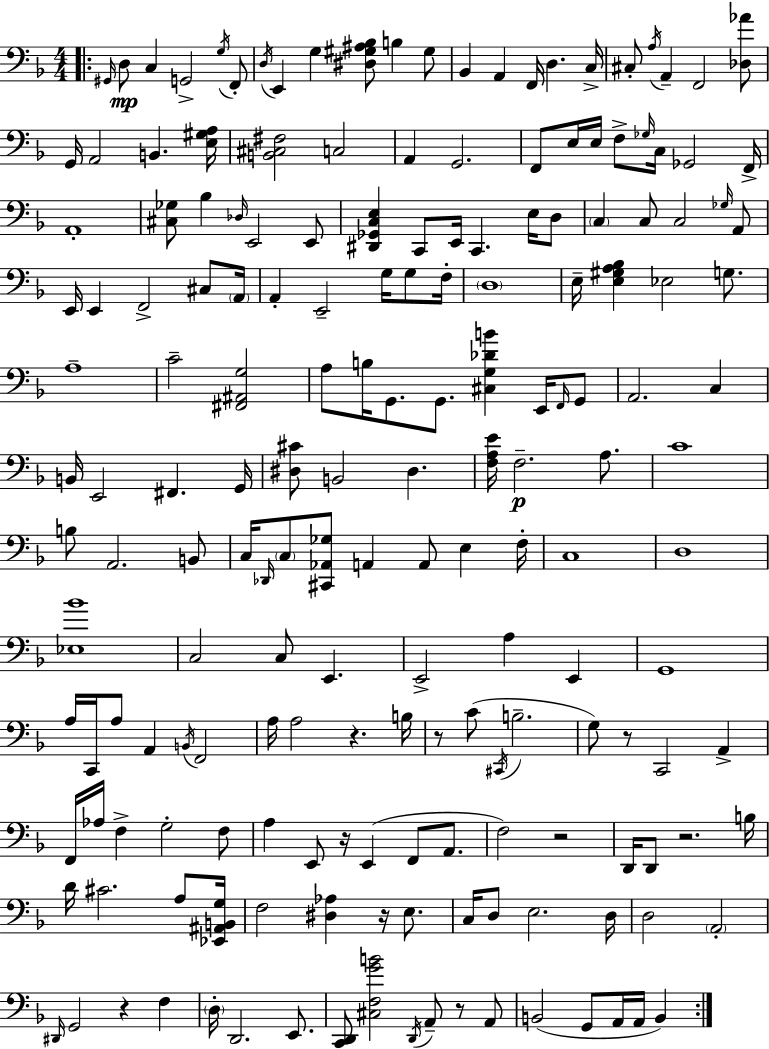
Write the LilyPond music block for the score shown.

{
  \clef bass
  \numericTimeSignature
  \time 4/4
  \key f \major
  \repeat volta 2 { \bar ".|:" \grace { gis,16 }\mp d8 c4 g,2-> \acciaccatura { g16 } f,8-. | \acciaccatura { d16 } e,4 g4 <dis gis ais bes>8 b4 gis8 | bes,4 a,4 f,16 d4. c16-> | cis8-. \acciaccatura { a16 } a,4-- f,2 <des aes'>8 | \break g,16 a,2 b,4. <e gis a>16 | <b, cis fis>2 c2 | a,4 g,2. | f,8 e16 e16 f8-> \grace { ges16 } c16 ges,2 f,16-> | \break a,1-. | <cis ges>8 bes4 \grace { des16 } e,2 e,8 | <dis, ges, c e>4 c,8 e,16 c,4. e16 d8 | \parenthesize c4 c8 c2 \grace { ges16 } a,8 | \break e,16 e,4 f,2-> cis8 \parenthesize a,16 | a,4-. e,2-- g16 g8 f16-. | \parenthesize d1 | e16-- <e gis a bes>4 ees2 g8. | \break a1-- | c'2-- <fis, ais, g>2 | a8 b16 g,8. g,8. <cis g des' b'>4 e,16 \grace { f,16 } g,8 | a,2. c4 | \break b,16 e,2 fis,4. g,16 | <dis cis'>8 b,2 dis4. | <f a e'>16 f2.--\p a8. | c'1 | \break b8 a,2. b,8 | c16 \grace { des,16 } \parenthesize c8 <cis, aes, ges>8 a,4 a,8 e4 f16-. | c1 | d1 | \break <ees bes'>1 | c2 c8 e,4. | e,2-> a4 e,4 | g,1 | \break a16 c,16 a8 a,4 \acciaccatura { b,16 } f,2 | a16 a2 r4. b16 | r8 c'8( \acciaccatura { cis,16 } b2.-- | g8) r8 c,2 a,4-> | \break f,16 aes16 f4-> g2-. f8 | a4 e,8 r16 e,4( f,8 a,8. | f2) r2 | d,16 d,8 r2. b16 | \break d'16 cis'2. a8 <ees, ais, b, g>16 | f2 <dis aes>4 r16 e8. | c16 d8 e2. d16 | d2 \parenthesize a,2-. | \break \grace { dis,16 } g,2 r4 f4 | \parenthesize d16-. d,2. e,8. | <c, d,>8 <cis f g' b'>2 \acciaccatura { d,16 } a,8-- r8 a,8 | b,2( g,8 a,16 a,16 b,4) | \break }
}